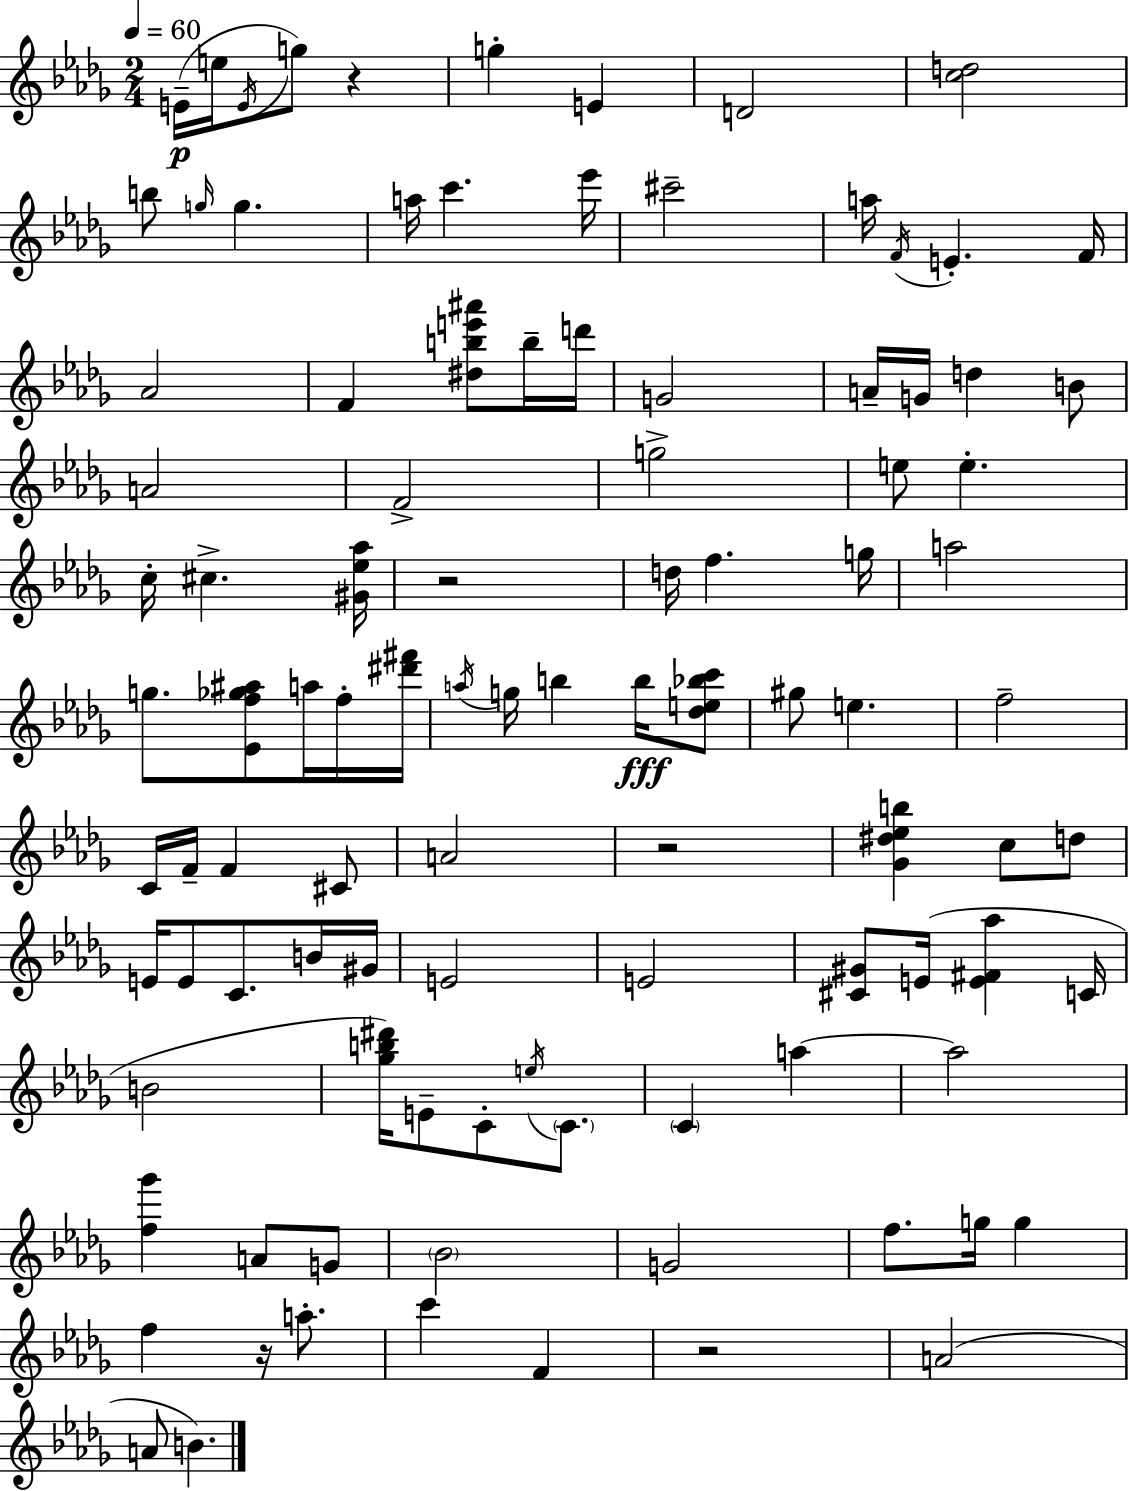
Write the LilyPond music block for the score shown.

{
  \clef treble
  \numericTimeSignature
  \time 2/4
  \key bes \minor
  \tempo 4 = 60
  e'16--(\p e''16 \acciaccatura { e'16 } g''8) r4 | g''4-. e'4 | d'2 | <c'' d''>2 | \break b''8 \grace { g''16 } g''4. | a''16 c'''4. ees'''16 | cis'''2-- | a''16 \acciaccatura { f'16 } e'4.-. f'16 | \break aes'2 | f'4 <dis'' b'' e''' ais'''>8 b''16-- d'''16 | g'2 | a'16-- g'16 d''4 b'8 | \break a'2 | f'2-> | g''2-> | e''8 e''4.-. | \break c''16-. cis''4.-> <gis' ees'' aes''>16 | r2 | d''16 f''4. g''16 | a''2 | \break g''8. <ees' f'' ges'' ais''>8 a''16 f''16-. <dis''' fis'''>16 | \acciaccatura { a''16 } g''16 b''4 b''16\fff <des'' e'' bes'' c'''>8 | gis''8 e''4. | f''2-- | \break c'16 f'16-- f'4 cis'8 | a'2 | r2 | <ges' dis'' ees'' b''>4 c''8 d''8 | \break e'16 e'8 c'8. b'16 gis'16 | e'2 | e'2 | <cis' gis'>8 e'16( <e' fis' aes''>4 c'16 | \break b'2 | <ges'' b'' dis'''>16) e'8-- c'8-. \acciaccatura { e''16 } \parenthesize c'8. | \parenthesize c'4 a''4~ | a''2 | \break <f'' ges'''>4 a'8 g'8 | \parenthesize bes'2 | g'2 | f''8. g''16 g''4 | \break f''4 r16 a''8.-. | c'''4 f'4 | r2 | a'2( | \break a'8 b'4.) | \bar "|."
}